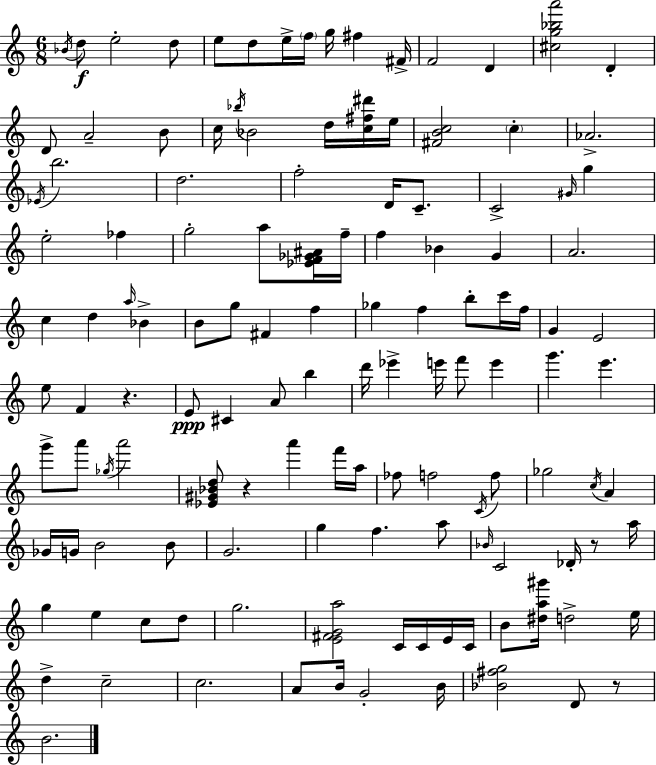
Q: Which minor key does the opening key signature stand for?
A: A minor